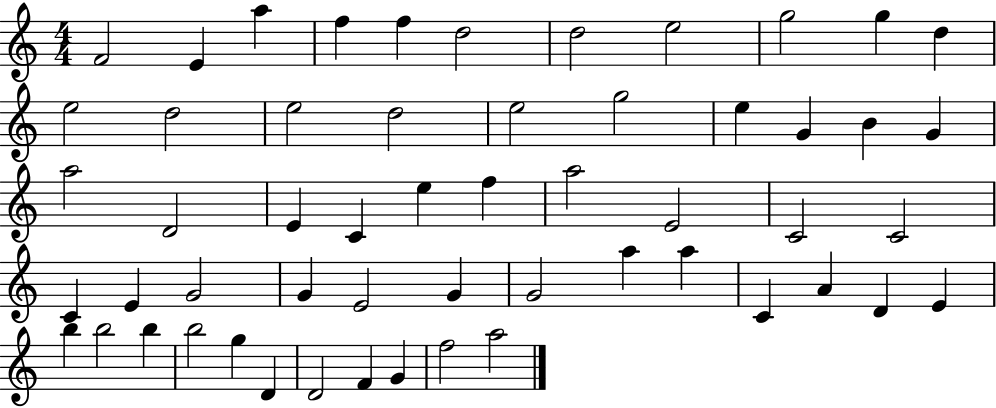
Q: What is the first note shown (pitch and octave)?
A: F4